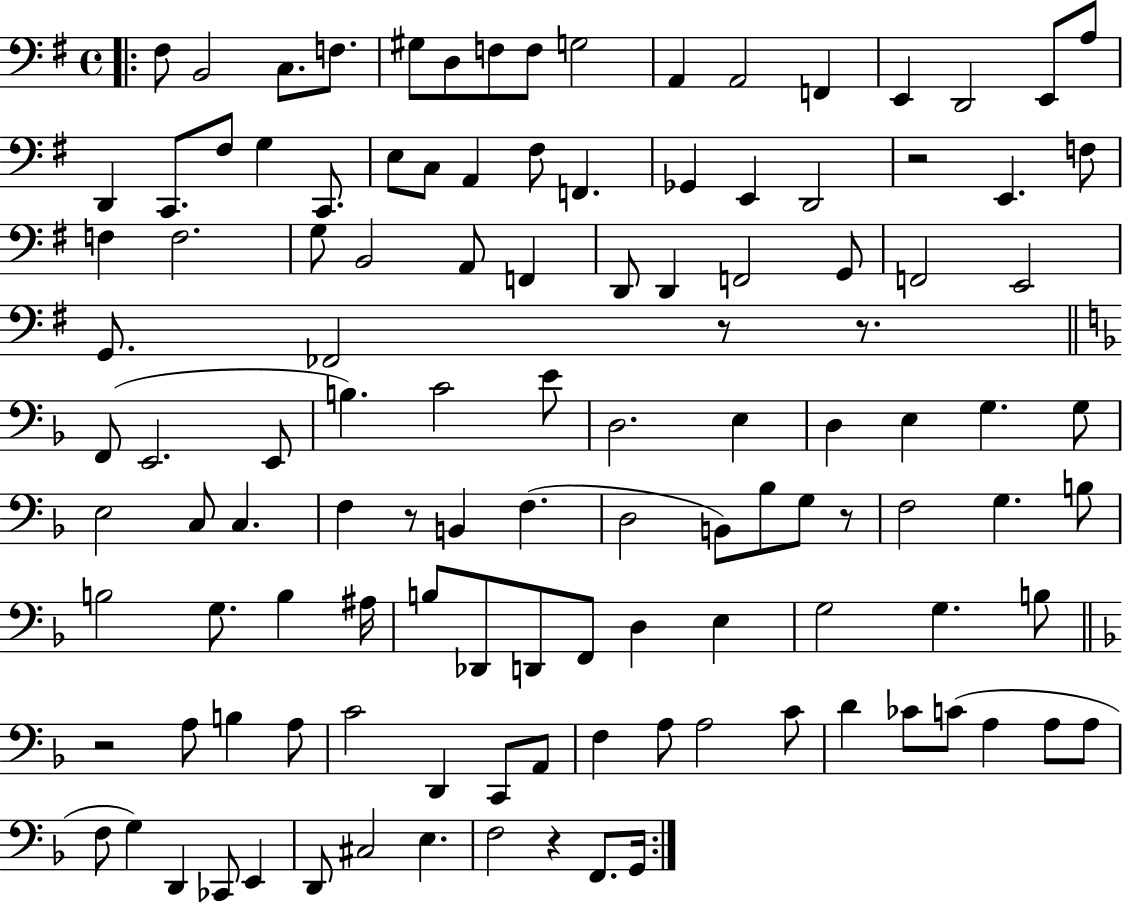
X:1
T:
M:C
L:1/8
K:G clef=bass
|: F, B,,4 C,3/2 =F,3/2 | ^G, D, =F, =F, =G,4 | A,,2 A,,4 =F,,2 | E,,2 D,,4 E,, A, |
D,,2 C,,3/2 F, G,2 C,,3/2 | E, C, A,,2 F, =F,,3 | _G,,2 E,,2 D,,4 | z4 E,,3 =F, |
=F,2 =F,6 | G, B,,4 A,, =F,,2 | D,, D,,2 =F,,4 G,, | =F,,4 E,,4 |
G,,3/2 _F,,4 z z3/2 ||
K:Dm clef=bass
(F,, E,,6 E,, | =B,3) C4 E | D,6 E,2 | D,2 E,2 G,3 G, |
E,4 C, C,3 | F,2 z =B,,2 (F,3 | D,4 =B,,) _B, G, z | F,4 G,3 =B, |
=B,4 G,3/2 =B,2 ^A,/2 | =B, _D,, =D,, F,, =D,2 E,2 | G,4 G,3 =B, ||
K:Dm clef=bass
z4 A, =B,2 A, | C4 D,,2 C,, A,, | F,2 A, A,4 C | D2 _C (=C A,2 A, A, |
F, G,2) D,,2 _C,, E,,2 | D,, ^C,4 E,3 | F,4 z2 F,,3/2 G,,/2 :|